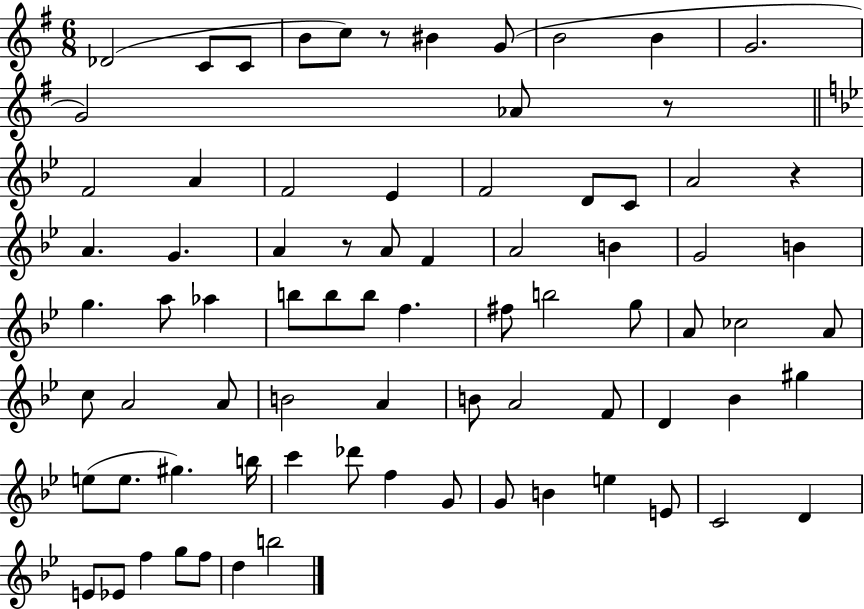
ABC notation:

X:1
T:
M:6/8
L:1/8
K:G
(_D4 C C | B c) z ^B2 (G | B4 B2 | G6 |
G4) _A z ||
K:Bb
F4 A2 | F4 E2 | F4 D C | A4 z2 |
A3 G3 | A2 z A F2 | A4 =B2 | G4 =B2 |
g3 a _a2 | =b =b =b f3 | ^f =b4 g | A _c4 A |
c A4 A | =B4 A2 | =B A4 F | D2 B2 ^g2 |
(=e =e3/2 ^g3) =b/2 | c'2 _d' f2 G | G =B2 =e2 =E | C4 D2 |
=E _E f2 g f | d2 =b4 |]